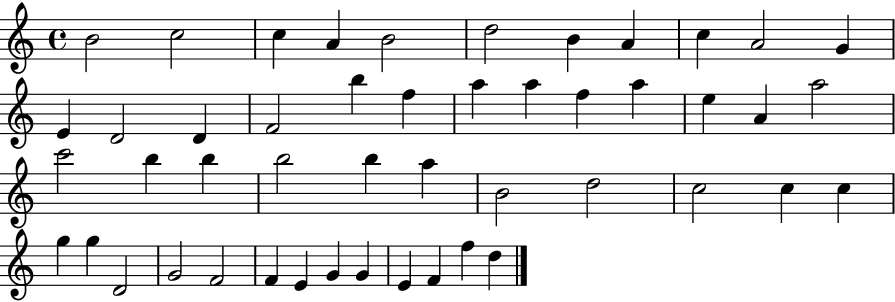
B4/h C5/h C5/q A4/q B4/h D5/h B4/q A4/q C5/q A4/h G4/q E4/q D4/h D4/q F4/h B5/q F5/q A5/q A5/q F5/q A5/q E5/q A4/q A5/h C6/h B5/q B5/q B5/h B5/q A5/q B4/h D5/h C5/h C5/q C5/q G5/q G5/q D4/h G4/h F4/h F4/q E4/q G4/q G4/q E4/q F4/q F5/q D5/q